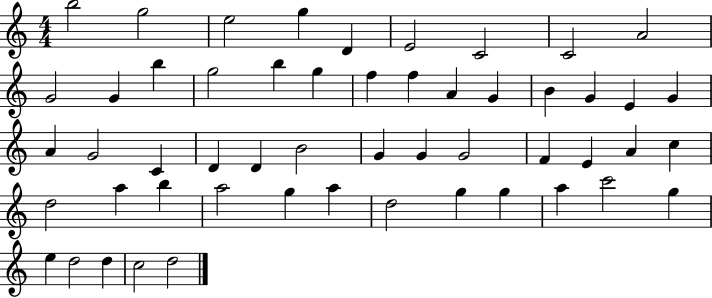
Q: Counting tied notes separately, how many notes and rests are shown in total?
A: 53